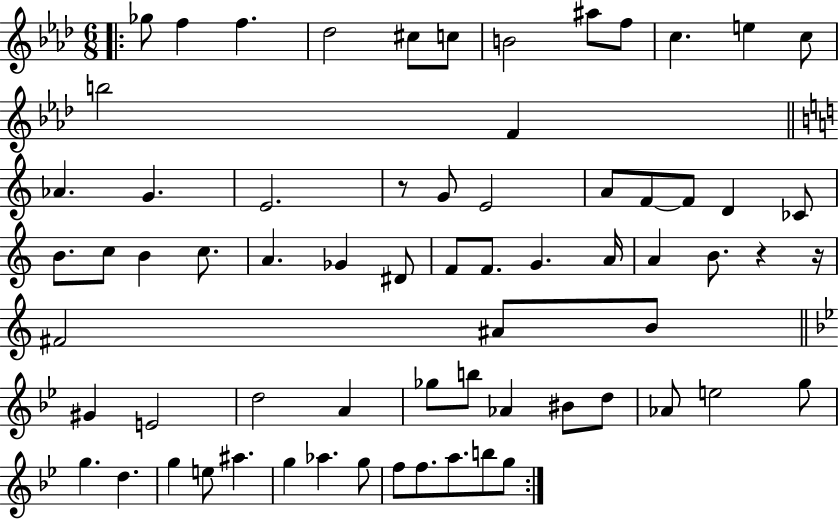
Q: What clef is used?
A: treble